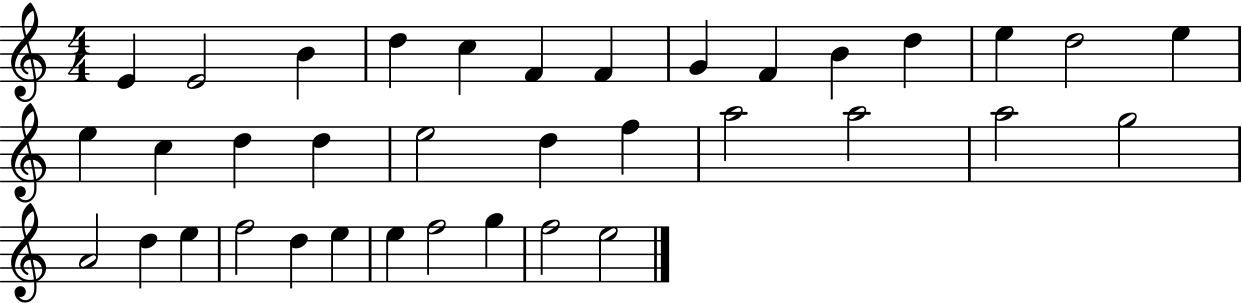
E4/q E4/h B4/q D5/q C5/q F4/q F4/q G4/q F4/q B4/q D5/q E5/q D5/h E5/q E5/q C5/q D5/q D5/q E5/h D5/q F5/q A5/h A5/h A5/h G5/h A4/h D5/q E5/q F5/h D5/q E5/q E5/q F5/h G5/q F5/h E5/h